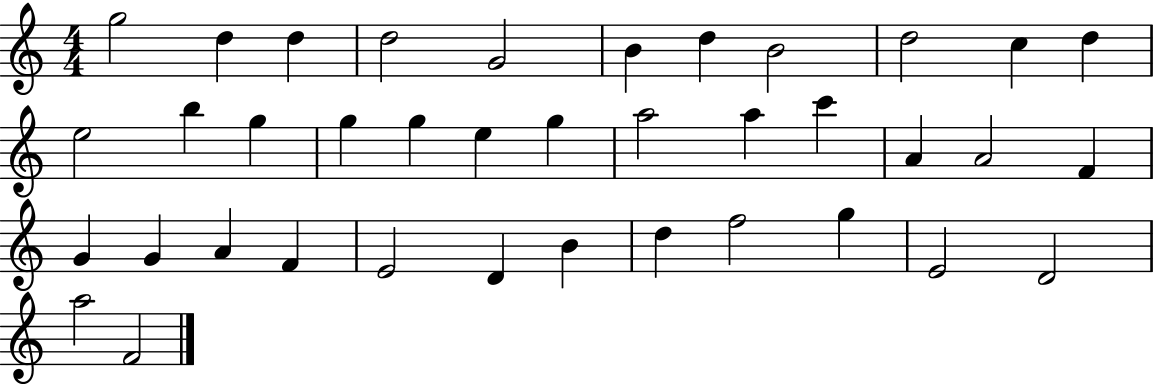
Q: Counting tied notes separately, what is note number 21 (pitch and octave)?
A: C6